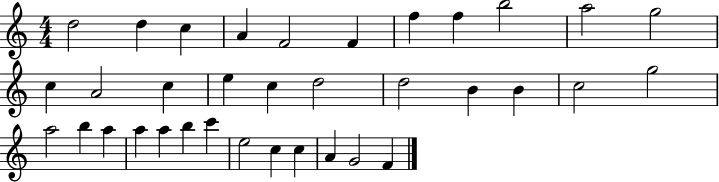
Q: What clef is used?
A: treble